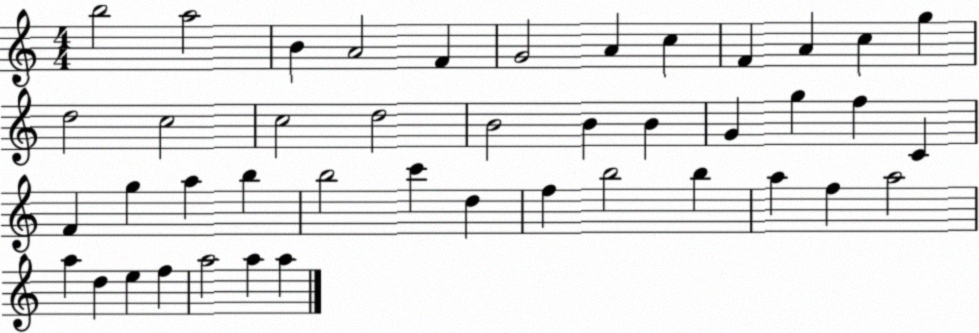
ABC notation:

X:1
T:
M:4/4
L:1/8
K:C
b4 a4 | B2 A4 F2 | G4 A2 c2 | F2 A2 c2 g2 |
d4 c4 | c4 d4 | B4 B2 B2 | G2 g2 f2 C2 |
F2 g2 a2 b2 | b4 c'2 d2 | f2 b4 b2 | a2 f2 a4 |
a2 d2 e2 f2 | a4 a2 a2 |]